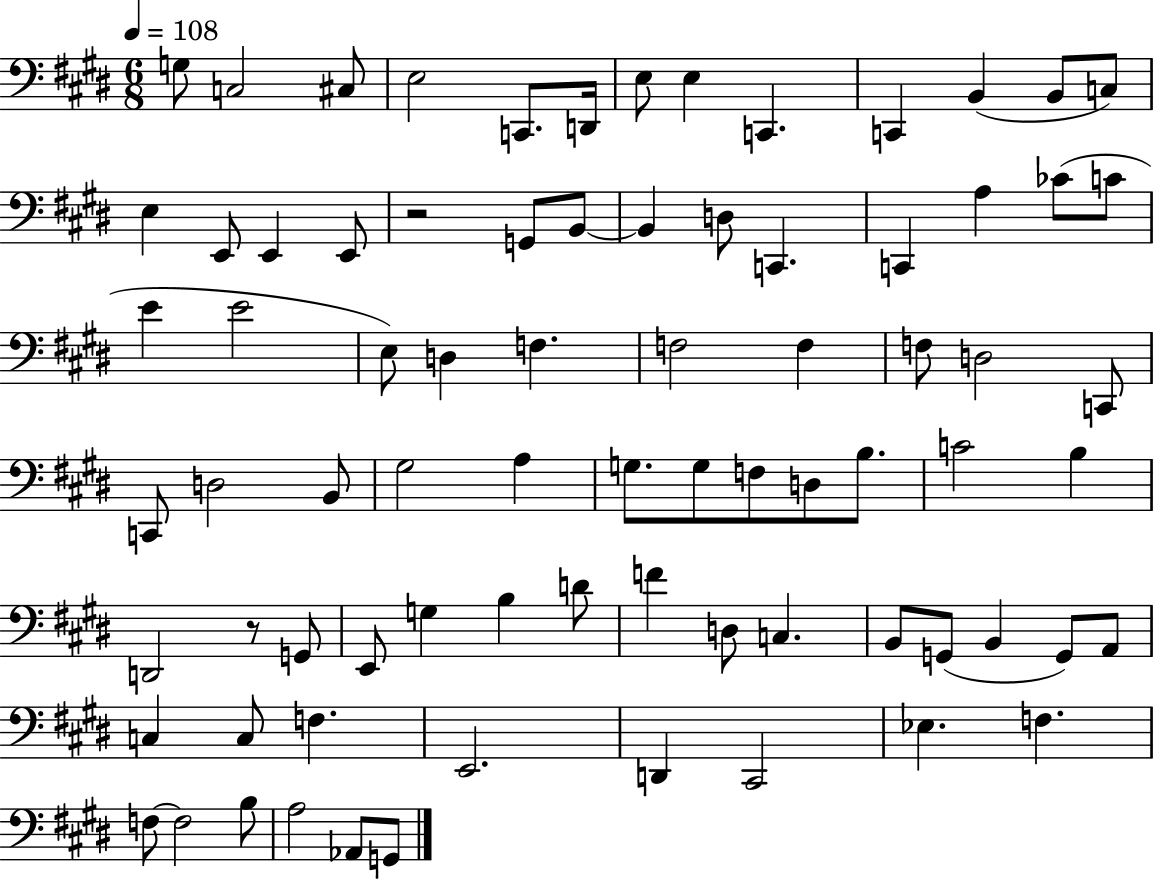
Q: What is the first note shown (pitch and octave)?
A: G3